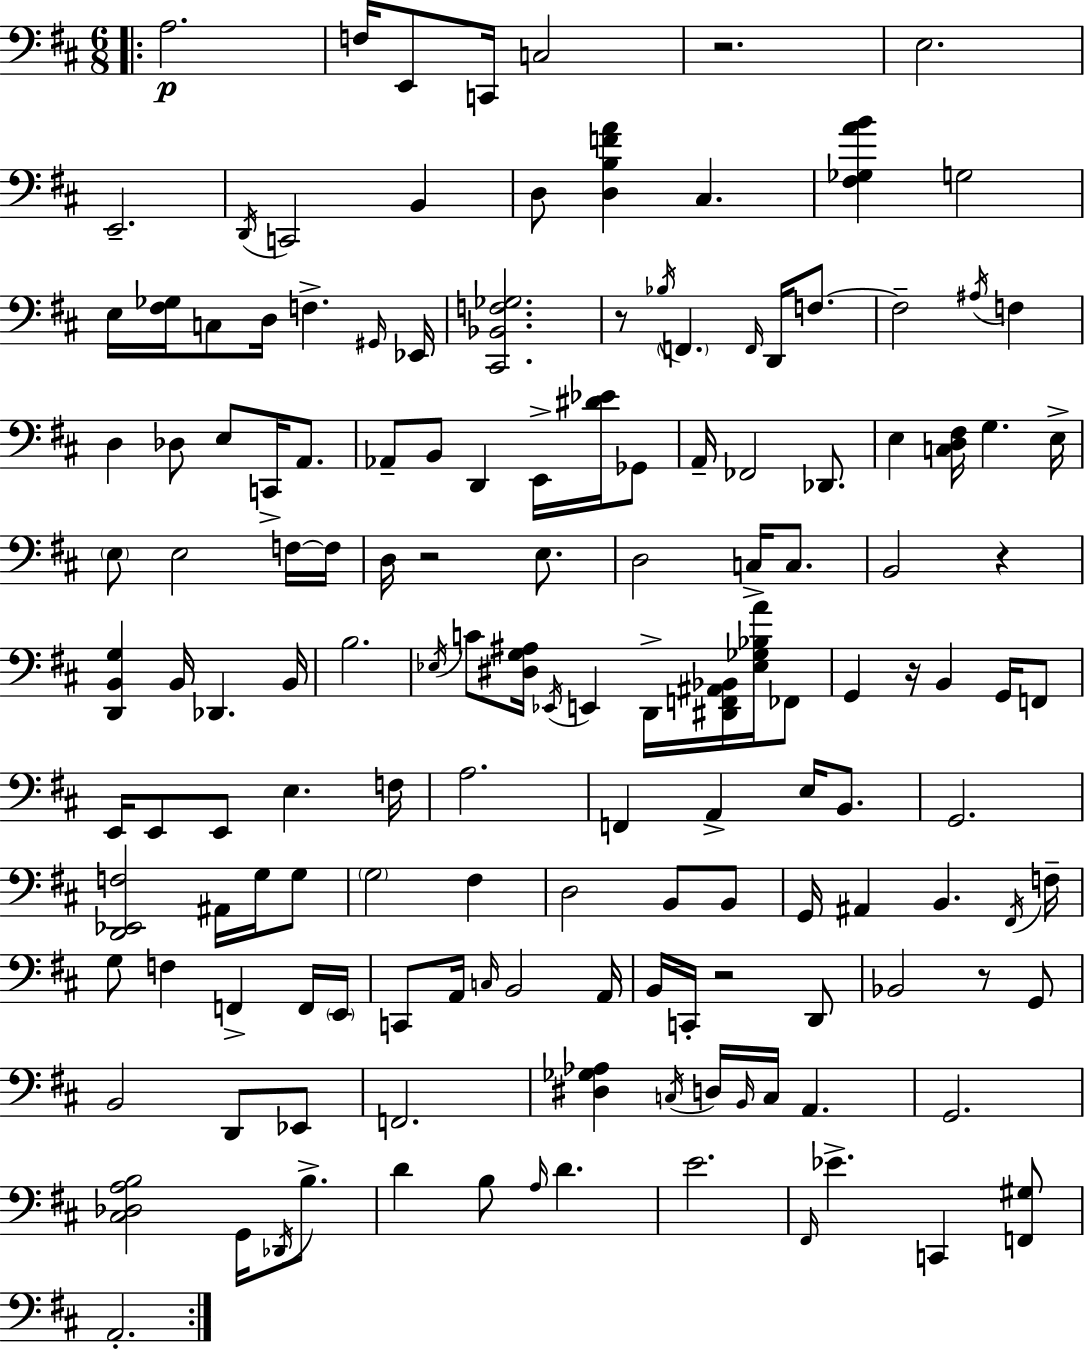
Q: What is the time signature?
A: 6/8